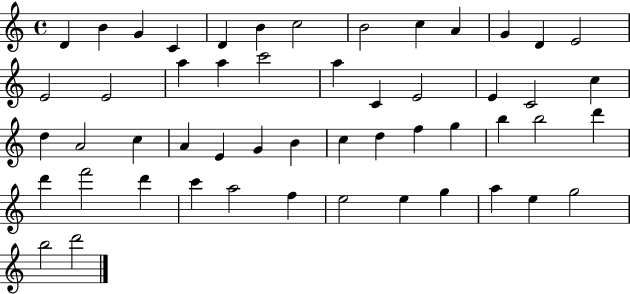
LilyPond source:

{
  \clef treble
  \time 4/4
  \defaultTimeSignature
  \key c \major
  d'4 b'4 g'4 c'4 | d'4 b'4 c''2 | b'2 c''4 a'4 | g'4 d'4 e'2 | \break e'2 e'2 | a''4 a''4 c'''2 | a''4 c'4 e'2 | e'4 c'2 c''4 | \break d''4 a'2 c''4 | a'4 e'4 g'4 b'4 | c''4 d''4 f''4 g''4 | b''4 b''2 d'''4 | \break d'''4 f'''2 d'''4 | c'''4 a''2 f''4 | e''2 e''4 g''4 | a''4 e''4 g''2 | \break b''2 d'''2 | \bar "|."
}